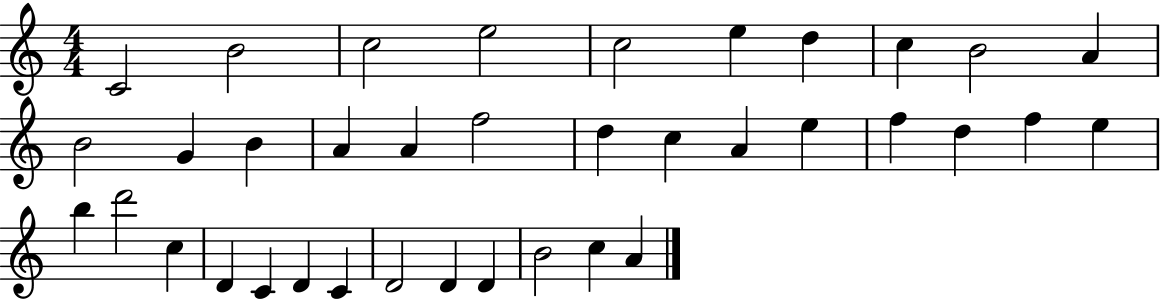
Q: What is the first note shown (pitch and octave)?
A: C4